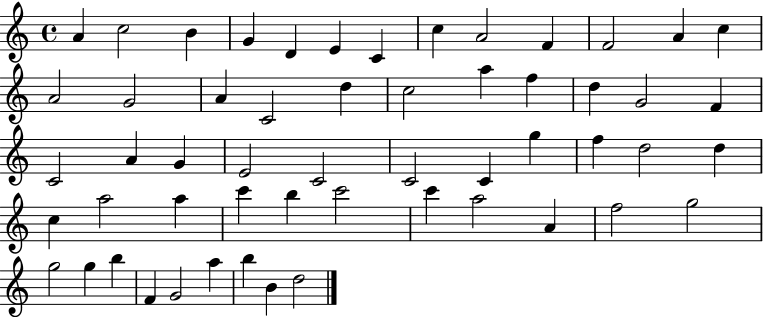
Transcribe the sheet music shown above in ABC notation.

X:1
T:
M:C
L:1/8
K:C
A2 c4 B2 | G2 D2 E2 C2 | c2 A4 F2 | F4 A2 c2 |
A4 G4 | A2 C4 d2 | c4 a2 f2 | d2 G4 F2 |
C4 A2 G2 | E4 C4 | C4 C2 g2 | f2 d4 d2 |
c2 a4 a2 | c'2 b2 c'4 | c'2 a4 A2 | f4 g4 |
g4 g2 b2 | F2 G4 a2 | b2 B2 d4 |]